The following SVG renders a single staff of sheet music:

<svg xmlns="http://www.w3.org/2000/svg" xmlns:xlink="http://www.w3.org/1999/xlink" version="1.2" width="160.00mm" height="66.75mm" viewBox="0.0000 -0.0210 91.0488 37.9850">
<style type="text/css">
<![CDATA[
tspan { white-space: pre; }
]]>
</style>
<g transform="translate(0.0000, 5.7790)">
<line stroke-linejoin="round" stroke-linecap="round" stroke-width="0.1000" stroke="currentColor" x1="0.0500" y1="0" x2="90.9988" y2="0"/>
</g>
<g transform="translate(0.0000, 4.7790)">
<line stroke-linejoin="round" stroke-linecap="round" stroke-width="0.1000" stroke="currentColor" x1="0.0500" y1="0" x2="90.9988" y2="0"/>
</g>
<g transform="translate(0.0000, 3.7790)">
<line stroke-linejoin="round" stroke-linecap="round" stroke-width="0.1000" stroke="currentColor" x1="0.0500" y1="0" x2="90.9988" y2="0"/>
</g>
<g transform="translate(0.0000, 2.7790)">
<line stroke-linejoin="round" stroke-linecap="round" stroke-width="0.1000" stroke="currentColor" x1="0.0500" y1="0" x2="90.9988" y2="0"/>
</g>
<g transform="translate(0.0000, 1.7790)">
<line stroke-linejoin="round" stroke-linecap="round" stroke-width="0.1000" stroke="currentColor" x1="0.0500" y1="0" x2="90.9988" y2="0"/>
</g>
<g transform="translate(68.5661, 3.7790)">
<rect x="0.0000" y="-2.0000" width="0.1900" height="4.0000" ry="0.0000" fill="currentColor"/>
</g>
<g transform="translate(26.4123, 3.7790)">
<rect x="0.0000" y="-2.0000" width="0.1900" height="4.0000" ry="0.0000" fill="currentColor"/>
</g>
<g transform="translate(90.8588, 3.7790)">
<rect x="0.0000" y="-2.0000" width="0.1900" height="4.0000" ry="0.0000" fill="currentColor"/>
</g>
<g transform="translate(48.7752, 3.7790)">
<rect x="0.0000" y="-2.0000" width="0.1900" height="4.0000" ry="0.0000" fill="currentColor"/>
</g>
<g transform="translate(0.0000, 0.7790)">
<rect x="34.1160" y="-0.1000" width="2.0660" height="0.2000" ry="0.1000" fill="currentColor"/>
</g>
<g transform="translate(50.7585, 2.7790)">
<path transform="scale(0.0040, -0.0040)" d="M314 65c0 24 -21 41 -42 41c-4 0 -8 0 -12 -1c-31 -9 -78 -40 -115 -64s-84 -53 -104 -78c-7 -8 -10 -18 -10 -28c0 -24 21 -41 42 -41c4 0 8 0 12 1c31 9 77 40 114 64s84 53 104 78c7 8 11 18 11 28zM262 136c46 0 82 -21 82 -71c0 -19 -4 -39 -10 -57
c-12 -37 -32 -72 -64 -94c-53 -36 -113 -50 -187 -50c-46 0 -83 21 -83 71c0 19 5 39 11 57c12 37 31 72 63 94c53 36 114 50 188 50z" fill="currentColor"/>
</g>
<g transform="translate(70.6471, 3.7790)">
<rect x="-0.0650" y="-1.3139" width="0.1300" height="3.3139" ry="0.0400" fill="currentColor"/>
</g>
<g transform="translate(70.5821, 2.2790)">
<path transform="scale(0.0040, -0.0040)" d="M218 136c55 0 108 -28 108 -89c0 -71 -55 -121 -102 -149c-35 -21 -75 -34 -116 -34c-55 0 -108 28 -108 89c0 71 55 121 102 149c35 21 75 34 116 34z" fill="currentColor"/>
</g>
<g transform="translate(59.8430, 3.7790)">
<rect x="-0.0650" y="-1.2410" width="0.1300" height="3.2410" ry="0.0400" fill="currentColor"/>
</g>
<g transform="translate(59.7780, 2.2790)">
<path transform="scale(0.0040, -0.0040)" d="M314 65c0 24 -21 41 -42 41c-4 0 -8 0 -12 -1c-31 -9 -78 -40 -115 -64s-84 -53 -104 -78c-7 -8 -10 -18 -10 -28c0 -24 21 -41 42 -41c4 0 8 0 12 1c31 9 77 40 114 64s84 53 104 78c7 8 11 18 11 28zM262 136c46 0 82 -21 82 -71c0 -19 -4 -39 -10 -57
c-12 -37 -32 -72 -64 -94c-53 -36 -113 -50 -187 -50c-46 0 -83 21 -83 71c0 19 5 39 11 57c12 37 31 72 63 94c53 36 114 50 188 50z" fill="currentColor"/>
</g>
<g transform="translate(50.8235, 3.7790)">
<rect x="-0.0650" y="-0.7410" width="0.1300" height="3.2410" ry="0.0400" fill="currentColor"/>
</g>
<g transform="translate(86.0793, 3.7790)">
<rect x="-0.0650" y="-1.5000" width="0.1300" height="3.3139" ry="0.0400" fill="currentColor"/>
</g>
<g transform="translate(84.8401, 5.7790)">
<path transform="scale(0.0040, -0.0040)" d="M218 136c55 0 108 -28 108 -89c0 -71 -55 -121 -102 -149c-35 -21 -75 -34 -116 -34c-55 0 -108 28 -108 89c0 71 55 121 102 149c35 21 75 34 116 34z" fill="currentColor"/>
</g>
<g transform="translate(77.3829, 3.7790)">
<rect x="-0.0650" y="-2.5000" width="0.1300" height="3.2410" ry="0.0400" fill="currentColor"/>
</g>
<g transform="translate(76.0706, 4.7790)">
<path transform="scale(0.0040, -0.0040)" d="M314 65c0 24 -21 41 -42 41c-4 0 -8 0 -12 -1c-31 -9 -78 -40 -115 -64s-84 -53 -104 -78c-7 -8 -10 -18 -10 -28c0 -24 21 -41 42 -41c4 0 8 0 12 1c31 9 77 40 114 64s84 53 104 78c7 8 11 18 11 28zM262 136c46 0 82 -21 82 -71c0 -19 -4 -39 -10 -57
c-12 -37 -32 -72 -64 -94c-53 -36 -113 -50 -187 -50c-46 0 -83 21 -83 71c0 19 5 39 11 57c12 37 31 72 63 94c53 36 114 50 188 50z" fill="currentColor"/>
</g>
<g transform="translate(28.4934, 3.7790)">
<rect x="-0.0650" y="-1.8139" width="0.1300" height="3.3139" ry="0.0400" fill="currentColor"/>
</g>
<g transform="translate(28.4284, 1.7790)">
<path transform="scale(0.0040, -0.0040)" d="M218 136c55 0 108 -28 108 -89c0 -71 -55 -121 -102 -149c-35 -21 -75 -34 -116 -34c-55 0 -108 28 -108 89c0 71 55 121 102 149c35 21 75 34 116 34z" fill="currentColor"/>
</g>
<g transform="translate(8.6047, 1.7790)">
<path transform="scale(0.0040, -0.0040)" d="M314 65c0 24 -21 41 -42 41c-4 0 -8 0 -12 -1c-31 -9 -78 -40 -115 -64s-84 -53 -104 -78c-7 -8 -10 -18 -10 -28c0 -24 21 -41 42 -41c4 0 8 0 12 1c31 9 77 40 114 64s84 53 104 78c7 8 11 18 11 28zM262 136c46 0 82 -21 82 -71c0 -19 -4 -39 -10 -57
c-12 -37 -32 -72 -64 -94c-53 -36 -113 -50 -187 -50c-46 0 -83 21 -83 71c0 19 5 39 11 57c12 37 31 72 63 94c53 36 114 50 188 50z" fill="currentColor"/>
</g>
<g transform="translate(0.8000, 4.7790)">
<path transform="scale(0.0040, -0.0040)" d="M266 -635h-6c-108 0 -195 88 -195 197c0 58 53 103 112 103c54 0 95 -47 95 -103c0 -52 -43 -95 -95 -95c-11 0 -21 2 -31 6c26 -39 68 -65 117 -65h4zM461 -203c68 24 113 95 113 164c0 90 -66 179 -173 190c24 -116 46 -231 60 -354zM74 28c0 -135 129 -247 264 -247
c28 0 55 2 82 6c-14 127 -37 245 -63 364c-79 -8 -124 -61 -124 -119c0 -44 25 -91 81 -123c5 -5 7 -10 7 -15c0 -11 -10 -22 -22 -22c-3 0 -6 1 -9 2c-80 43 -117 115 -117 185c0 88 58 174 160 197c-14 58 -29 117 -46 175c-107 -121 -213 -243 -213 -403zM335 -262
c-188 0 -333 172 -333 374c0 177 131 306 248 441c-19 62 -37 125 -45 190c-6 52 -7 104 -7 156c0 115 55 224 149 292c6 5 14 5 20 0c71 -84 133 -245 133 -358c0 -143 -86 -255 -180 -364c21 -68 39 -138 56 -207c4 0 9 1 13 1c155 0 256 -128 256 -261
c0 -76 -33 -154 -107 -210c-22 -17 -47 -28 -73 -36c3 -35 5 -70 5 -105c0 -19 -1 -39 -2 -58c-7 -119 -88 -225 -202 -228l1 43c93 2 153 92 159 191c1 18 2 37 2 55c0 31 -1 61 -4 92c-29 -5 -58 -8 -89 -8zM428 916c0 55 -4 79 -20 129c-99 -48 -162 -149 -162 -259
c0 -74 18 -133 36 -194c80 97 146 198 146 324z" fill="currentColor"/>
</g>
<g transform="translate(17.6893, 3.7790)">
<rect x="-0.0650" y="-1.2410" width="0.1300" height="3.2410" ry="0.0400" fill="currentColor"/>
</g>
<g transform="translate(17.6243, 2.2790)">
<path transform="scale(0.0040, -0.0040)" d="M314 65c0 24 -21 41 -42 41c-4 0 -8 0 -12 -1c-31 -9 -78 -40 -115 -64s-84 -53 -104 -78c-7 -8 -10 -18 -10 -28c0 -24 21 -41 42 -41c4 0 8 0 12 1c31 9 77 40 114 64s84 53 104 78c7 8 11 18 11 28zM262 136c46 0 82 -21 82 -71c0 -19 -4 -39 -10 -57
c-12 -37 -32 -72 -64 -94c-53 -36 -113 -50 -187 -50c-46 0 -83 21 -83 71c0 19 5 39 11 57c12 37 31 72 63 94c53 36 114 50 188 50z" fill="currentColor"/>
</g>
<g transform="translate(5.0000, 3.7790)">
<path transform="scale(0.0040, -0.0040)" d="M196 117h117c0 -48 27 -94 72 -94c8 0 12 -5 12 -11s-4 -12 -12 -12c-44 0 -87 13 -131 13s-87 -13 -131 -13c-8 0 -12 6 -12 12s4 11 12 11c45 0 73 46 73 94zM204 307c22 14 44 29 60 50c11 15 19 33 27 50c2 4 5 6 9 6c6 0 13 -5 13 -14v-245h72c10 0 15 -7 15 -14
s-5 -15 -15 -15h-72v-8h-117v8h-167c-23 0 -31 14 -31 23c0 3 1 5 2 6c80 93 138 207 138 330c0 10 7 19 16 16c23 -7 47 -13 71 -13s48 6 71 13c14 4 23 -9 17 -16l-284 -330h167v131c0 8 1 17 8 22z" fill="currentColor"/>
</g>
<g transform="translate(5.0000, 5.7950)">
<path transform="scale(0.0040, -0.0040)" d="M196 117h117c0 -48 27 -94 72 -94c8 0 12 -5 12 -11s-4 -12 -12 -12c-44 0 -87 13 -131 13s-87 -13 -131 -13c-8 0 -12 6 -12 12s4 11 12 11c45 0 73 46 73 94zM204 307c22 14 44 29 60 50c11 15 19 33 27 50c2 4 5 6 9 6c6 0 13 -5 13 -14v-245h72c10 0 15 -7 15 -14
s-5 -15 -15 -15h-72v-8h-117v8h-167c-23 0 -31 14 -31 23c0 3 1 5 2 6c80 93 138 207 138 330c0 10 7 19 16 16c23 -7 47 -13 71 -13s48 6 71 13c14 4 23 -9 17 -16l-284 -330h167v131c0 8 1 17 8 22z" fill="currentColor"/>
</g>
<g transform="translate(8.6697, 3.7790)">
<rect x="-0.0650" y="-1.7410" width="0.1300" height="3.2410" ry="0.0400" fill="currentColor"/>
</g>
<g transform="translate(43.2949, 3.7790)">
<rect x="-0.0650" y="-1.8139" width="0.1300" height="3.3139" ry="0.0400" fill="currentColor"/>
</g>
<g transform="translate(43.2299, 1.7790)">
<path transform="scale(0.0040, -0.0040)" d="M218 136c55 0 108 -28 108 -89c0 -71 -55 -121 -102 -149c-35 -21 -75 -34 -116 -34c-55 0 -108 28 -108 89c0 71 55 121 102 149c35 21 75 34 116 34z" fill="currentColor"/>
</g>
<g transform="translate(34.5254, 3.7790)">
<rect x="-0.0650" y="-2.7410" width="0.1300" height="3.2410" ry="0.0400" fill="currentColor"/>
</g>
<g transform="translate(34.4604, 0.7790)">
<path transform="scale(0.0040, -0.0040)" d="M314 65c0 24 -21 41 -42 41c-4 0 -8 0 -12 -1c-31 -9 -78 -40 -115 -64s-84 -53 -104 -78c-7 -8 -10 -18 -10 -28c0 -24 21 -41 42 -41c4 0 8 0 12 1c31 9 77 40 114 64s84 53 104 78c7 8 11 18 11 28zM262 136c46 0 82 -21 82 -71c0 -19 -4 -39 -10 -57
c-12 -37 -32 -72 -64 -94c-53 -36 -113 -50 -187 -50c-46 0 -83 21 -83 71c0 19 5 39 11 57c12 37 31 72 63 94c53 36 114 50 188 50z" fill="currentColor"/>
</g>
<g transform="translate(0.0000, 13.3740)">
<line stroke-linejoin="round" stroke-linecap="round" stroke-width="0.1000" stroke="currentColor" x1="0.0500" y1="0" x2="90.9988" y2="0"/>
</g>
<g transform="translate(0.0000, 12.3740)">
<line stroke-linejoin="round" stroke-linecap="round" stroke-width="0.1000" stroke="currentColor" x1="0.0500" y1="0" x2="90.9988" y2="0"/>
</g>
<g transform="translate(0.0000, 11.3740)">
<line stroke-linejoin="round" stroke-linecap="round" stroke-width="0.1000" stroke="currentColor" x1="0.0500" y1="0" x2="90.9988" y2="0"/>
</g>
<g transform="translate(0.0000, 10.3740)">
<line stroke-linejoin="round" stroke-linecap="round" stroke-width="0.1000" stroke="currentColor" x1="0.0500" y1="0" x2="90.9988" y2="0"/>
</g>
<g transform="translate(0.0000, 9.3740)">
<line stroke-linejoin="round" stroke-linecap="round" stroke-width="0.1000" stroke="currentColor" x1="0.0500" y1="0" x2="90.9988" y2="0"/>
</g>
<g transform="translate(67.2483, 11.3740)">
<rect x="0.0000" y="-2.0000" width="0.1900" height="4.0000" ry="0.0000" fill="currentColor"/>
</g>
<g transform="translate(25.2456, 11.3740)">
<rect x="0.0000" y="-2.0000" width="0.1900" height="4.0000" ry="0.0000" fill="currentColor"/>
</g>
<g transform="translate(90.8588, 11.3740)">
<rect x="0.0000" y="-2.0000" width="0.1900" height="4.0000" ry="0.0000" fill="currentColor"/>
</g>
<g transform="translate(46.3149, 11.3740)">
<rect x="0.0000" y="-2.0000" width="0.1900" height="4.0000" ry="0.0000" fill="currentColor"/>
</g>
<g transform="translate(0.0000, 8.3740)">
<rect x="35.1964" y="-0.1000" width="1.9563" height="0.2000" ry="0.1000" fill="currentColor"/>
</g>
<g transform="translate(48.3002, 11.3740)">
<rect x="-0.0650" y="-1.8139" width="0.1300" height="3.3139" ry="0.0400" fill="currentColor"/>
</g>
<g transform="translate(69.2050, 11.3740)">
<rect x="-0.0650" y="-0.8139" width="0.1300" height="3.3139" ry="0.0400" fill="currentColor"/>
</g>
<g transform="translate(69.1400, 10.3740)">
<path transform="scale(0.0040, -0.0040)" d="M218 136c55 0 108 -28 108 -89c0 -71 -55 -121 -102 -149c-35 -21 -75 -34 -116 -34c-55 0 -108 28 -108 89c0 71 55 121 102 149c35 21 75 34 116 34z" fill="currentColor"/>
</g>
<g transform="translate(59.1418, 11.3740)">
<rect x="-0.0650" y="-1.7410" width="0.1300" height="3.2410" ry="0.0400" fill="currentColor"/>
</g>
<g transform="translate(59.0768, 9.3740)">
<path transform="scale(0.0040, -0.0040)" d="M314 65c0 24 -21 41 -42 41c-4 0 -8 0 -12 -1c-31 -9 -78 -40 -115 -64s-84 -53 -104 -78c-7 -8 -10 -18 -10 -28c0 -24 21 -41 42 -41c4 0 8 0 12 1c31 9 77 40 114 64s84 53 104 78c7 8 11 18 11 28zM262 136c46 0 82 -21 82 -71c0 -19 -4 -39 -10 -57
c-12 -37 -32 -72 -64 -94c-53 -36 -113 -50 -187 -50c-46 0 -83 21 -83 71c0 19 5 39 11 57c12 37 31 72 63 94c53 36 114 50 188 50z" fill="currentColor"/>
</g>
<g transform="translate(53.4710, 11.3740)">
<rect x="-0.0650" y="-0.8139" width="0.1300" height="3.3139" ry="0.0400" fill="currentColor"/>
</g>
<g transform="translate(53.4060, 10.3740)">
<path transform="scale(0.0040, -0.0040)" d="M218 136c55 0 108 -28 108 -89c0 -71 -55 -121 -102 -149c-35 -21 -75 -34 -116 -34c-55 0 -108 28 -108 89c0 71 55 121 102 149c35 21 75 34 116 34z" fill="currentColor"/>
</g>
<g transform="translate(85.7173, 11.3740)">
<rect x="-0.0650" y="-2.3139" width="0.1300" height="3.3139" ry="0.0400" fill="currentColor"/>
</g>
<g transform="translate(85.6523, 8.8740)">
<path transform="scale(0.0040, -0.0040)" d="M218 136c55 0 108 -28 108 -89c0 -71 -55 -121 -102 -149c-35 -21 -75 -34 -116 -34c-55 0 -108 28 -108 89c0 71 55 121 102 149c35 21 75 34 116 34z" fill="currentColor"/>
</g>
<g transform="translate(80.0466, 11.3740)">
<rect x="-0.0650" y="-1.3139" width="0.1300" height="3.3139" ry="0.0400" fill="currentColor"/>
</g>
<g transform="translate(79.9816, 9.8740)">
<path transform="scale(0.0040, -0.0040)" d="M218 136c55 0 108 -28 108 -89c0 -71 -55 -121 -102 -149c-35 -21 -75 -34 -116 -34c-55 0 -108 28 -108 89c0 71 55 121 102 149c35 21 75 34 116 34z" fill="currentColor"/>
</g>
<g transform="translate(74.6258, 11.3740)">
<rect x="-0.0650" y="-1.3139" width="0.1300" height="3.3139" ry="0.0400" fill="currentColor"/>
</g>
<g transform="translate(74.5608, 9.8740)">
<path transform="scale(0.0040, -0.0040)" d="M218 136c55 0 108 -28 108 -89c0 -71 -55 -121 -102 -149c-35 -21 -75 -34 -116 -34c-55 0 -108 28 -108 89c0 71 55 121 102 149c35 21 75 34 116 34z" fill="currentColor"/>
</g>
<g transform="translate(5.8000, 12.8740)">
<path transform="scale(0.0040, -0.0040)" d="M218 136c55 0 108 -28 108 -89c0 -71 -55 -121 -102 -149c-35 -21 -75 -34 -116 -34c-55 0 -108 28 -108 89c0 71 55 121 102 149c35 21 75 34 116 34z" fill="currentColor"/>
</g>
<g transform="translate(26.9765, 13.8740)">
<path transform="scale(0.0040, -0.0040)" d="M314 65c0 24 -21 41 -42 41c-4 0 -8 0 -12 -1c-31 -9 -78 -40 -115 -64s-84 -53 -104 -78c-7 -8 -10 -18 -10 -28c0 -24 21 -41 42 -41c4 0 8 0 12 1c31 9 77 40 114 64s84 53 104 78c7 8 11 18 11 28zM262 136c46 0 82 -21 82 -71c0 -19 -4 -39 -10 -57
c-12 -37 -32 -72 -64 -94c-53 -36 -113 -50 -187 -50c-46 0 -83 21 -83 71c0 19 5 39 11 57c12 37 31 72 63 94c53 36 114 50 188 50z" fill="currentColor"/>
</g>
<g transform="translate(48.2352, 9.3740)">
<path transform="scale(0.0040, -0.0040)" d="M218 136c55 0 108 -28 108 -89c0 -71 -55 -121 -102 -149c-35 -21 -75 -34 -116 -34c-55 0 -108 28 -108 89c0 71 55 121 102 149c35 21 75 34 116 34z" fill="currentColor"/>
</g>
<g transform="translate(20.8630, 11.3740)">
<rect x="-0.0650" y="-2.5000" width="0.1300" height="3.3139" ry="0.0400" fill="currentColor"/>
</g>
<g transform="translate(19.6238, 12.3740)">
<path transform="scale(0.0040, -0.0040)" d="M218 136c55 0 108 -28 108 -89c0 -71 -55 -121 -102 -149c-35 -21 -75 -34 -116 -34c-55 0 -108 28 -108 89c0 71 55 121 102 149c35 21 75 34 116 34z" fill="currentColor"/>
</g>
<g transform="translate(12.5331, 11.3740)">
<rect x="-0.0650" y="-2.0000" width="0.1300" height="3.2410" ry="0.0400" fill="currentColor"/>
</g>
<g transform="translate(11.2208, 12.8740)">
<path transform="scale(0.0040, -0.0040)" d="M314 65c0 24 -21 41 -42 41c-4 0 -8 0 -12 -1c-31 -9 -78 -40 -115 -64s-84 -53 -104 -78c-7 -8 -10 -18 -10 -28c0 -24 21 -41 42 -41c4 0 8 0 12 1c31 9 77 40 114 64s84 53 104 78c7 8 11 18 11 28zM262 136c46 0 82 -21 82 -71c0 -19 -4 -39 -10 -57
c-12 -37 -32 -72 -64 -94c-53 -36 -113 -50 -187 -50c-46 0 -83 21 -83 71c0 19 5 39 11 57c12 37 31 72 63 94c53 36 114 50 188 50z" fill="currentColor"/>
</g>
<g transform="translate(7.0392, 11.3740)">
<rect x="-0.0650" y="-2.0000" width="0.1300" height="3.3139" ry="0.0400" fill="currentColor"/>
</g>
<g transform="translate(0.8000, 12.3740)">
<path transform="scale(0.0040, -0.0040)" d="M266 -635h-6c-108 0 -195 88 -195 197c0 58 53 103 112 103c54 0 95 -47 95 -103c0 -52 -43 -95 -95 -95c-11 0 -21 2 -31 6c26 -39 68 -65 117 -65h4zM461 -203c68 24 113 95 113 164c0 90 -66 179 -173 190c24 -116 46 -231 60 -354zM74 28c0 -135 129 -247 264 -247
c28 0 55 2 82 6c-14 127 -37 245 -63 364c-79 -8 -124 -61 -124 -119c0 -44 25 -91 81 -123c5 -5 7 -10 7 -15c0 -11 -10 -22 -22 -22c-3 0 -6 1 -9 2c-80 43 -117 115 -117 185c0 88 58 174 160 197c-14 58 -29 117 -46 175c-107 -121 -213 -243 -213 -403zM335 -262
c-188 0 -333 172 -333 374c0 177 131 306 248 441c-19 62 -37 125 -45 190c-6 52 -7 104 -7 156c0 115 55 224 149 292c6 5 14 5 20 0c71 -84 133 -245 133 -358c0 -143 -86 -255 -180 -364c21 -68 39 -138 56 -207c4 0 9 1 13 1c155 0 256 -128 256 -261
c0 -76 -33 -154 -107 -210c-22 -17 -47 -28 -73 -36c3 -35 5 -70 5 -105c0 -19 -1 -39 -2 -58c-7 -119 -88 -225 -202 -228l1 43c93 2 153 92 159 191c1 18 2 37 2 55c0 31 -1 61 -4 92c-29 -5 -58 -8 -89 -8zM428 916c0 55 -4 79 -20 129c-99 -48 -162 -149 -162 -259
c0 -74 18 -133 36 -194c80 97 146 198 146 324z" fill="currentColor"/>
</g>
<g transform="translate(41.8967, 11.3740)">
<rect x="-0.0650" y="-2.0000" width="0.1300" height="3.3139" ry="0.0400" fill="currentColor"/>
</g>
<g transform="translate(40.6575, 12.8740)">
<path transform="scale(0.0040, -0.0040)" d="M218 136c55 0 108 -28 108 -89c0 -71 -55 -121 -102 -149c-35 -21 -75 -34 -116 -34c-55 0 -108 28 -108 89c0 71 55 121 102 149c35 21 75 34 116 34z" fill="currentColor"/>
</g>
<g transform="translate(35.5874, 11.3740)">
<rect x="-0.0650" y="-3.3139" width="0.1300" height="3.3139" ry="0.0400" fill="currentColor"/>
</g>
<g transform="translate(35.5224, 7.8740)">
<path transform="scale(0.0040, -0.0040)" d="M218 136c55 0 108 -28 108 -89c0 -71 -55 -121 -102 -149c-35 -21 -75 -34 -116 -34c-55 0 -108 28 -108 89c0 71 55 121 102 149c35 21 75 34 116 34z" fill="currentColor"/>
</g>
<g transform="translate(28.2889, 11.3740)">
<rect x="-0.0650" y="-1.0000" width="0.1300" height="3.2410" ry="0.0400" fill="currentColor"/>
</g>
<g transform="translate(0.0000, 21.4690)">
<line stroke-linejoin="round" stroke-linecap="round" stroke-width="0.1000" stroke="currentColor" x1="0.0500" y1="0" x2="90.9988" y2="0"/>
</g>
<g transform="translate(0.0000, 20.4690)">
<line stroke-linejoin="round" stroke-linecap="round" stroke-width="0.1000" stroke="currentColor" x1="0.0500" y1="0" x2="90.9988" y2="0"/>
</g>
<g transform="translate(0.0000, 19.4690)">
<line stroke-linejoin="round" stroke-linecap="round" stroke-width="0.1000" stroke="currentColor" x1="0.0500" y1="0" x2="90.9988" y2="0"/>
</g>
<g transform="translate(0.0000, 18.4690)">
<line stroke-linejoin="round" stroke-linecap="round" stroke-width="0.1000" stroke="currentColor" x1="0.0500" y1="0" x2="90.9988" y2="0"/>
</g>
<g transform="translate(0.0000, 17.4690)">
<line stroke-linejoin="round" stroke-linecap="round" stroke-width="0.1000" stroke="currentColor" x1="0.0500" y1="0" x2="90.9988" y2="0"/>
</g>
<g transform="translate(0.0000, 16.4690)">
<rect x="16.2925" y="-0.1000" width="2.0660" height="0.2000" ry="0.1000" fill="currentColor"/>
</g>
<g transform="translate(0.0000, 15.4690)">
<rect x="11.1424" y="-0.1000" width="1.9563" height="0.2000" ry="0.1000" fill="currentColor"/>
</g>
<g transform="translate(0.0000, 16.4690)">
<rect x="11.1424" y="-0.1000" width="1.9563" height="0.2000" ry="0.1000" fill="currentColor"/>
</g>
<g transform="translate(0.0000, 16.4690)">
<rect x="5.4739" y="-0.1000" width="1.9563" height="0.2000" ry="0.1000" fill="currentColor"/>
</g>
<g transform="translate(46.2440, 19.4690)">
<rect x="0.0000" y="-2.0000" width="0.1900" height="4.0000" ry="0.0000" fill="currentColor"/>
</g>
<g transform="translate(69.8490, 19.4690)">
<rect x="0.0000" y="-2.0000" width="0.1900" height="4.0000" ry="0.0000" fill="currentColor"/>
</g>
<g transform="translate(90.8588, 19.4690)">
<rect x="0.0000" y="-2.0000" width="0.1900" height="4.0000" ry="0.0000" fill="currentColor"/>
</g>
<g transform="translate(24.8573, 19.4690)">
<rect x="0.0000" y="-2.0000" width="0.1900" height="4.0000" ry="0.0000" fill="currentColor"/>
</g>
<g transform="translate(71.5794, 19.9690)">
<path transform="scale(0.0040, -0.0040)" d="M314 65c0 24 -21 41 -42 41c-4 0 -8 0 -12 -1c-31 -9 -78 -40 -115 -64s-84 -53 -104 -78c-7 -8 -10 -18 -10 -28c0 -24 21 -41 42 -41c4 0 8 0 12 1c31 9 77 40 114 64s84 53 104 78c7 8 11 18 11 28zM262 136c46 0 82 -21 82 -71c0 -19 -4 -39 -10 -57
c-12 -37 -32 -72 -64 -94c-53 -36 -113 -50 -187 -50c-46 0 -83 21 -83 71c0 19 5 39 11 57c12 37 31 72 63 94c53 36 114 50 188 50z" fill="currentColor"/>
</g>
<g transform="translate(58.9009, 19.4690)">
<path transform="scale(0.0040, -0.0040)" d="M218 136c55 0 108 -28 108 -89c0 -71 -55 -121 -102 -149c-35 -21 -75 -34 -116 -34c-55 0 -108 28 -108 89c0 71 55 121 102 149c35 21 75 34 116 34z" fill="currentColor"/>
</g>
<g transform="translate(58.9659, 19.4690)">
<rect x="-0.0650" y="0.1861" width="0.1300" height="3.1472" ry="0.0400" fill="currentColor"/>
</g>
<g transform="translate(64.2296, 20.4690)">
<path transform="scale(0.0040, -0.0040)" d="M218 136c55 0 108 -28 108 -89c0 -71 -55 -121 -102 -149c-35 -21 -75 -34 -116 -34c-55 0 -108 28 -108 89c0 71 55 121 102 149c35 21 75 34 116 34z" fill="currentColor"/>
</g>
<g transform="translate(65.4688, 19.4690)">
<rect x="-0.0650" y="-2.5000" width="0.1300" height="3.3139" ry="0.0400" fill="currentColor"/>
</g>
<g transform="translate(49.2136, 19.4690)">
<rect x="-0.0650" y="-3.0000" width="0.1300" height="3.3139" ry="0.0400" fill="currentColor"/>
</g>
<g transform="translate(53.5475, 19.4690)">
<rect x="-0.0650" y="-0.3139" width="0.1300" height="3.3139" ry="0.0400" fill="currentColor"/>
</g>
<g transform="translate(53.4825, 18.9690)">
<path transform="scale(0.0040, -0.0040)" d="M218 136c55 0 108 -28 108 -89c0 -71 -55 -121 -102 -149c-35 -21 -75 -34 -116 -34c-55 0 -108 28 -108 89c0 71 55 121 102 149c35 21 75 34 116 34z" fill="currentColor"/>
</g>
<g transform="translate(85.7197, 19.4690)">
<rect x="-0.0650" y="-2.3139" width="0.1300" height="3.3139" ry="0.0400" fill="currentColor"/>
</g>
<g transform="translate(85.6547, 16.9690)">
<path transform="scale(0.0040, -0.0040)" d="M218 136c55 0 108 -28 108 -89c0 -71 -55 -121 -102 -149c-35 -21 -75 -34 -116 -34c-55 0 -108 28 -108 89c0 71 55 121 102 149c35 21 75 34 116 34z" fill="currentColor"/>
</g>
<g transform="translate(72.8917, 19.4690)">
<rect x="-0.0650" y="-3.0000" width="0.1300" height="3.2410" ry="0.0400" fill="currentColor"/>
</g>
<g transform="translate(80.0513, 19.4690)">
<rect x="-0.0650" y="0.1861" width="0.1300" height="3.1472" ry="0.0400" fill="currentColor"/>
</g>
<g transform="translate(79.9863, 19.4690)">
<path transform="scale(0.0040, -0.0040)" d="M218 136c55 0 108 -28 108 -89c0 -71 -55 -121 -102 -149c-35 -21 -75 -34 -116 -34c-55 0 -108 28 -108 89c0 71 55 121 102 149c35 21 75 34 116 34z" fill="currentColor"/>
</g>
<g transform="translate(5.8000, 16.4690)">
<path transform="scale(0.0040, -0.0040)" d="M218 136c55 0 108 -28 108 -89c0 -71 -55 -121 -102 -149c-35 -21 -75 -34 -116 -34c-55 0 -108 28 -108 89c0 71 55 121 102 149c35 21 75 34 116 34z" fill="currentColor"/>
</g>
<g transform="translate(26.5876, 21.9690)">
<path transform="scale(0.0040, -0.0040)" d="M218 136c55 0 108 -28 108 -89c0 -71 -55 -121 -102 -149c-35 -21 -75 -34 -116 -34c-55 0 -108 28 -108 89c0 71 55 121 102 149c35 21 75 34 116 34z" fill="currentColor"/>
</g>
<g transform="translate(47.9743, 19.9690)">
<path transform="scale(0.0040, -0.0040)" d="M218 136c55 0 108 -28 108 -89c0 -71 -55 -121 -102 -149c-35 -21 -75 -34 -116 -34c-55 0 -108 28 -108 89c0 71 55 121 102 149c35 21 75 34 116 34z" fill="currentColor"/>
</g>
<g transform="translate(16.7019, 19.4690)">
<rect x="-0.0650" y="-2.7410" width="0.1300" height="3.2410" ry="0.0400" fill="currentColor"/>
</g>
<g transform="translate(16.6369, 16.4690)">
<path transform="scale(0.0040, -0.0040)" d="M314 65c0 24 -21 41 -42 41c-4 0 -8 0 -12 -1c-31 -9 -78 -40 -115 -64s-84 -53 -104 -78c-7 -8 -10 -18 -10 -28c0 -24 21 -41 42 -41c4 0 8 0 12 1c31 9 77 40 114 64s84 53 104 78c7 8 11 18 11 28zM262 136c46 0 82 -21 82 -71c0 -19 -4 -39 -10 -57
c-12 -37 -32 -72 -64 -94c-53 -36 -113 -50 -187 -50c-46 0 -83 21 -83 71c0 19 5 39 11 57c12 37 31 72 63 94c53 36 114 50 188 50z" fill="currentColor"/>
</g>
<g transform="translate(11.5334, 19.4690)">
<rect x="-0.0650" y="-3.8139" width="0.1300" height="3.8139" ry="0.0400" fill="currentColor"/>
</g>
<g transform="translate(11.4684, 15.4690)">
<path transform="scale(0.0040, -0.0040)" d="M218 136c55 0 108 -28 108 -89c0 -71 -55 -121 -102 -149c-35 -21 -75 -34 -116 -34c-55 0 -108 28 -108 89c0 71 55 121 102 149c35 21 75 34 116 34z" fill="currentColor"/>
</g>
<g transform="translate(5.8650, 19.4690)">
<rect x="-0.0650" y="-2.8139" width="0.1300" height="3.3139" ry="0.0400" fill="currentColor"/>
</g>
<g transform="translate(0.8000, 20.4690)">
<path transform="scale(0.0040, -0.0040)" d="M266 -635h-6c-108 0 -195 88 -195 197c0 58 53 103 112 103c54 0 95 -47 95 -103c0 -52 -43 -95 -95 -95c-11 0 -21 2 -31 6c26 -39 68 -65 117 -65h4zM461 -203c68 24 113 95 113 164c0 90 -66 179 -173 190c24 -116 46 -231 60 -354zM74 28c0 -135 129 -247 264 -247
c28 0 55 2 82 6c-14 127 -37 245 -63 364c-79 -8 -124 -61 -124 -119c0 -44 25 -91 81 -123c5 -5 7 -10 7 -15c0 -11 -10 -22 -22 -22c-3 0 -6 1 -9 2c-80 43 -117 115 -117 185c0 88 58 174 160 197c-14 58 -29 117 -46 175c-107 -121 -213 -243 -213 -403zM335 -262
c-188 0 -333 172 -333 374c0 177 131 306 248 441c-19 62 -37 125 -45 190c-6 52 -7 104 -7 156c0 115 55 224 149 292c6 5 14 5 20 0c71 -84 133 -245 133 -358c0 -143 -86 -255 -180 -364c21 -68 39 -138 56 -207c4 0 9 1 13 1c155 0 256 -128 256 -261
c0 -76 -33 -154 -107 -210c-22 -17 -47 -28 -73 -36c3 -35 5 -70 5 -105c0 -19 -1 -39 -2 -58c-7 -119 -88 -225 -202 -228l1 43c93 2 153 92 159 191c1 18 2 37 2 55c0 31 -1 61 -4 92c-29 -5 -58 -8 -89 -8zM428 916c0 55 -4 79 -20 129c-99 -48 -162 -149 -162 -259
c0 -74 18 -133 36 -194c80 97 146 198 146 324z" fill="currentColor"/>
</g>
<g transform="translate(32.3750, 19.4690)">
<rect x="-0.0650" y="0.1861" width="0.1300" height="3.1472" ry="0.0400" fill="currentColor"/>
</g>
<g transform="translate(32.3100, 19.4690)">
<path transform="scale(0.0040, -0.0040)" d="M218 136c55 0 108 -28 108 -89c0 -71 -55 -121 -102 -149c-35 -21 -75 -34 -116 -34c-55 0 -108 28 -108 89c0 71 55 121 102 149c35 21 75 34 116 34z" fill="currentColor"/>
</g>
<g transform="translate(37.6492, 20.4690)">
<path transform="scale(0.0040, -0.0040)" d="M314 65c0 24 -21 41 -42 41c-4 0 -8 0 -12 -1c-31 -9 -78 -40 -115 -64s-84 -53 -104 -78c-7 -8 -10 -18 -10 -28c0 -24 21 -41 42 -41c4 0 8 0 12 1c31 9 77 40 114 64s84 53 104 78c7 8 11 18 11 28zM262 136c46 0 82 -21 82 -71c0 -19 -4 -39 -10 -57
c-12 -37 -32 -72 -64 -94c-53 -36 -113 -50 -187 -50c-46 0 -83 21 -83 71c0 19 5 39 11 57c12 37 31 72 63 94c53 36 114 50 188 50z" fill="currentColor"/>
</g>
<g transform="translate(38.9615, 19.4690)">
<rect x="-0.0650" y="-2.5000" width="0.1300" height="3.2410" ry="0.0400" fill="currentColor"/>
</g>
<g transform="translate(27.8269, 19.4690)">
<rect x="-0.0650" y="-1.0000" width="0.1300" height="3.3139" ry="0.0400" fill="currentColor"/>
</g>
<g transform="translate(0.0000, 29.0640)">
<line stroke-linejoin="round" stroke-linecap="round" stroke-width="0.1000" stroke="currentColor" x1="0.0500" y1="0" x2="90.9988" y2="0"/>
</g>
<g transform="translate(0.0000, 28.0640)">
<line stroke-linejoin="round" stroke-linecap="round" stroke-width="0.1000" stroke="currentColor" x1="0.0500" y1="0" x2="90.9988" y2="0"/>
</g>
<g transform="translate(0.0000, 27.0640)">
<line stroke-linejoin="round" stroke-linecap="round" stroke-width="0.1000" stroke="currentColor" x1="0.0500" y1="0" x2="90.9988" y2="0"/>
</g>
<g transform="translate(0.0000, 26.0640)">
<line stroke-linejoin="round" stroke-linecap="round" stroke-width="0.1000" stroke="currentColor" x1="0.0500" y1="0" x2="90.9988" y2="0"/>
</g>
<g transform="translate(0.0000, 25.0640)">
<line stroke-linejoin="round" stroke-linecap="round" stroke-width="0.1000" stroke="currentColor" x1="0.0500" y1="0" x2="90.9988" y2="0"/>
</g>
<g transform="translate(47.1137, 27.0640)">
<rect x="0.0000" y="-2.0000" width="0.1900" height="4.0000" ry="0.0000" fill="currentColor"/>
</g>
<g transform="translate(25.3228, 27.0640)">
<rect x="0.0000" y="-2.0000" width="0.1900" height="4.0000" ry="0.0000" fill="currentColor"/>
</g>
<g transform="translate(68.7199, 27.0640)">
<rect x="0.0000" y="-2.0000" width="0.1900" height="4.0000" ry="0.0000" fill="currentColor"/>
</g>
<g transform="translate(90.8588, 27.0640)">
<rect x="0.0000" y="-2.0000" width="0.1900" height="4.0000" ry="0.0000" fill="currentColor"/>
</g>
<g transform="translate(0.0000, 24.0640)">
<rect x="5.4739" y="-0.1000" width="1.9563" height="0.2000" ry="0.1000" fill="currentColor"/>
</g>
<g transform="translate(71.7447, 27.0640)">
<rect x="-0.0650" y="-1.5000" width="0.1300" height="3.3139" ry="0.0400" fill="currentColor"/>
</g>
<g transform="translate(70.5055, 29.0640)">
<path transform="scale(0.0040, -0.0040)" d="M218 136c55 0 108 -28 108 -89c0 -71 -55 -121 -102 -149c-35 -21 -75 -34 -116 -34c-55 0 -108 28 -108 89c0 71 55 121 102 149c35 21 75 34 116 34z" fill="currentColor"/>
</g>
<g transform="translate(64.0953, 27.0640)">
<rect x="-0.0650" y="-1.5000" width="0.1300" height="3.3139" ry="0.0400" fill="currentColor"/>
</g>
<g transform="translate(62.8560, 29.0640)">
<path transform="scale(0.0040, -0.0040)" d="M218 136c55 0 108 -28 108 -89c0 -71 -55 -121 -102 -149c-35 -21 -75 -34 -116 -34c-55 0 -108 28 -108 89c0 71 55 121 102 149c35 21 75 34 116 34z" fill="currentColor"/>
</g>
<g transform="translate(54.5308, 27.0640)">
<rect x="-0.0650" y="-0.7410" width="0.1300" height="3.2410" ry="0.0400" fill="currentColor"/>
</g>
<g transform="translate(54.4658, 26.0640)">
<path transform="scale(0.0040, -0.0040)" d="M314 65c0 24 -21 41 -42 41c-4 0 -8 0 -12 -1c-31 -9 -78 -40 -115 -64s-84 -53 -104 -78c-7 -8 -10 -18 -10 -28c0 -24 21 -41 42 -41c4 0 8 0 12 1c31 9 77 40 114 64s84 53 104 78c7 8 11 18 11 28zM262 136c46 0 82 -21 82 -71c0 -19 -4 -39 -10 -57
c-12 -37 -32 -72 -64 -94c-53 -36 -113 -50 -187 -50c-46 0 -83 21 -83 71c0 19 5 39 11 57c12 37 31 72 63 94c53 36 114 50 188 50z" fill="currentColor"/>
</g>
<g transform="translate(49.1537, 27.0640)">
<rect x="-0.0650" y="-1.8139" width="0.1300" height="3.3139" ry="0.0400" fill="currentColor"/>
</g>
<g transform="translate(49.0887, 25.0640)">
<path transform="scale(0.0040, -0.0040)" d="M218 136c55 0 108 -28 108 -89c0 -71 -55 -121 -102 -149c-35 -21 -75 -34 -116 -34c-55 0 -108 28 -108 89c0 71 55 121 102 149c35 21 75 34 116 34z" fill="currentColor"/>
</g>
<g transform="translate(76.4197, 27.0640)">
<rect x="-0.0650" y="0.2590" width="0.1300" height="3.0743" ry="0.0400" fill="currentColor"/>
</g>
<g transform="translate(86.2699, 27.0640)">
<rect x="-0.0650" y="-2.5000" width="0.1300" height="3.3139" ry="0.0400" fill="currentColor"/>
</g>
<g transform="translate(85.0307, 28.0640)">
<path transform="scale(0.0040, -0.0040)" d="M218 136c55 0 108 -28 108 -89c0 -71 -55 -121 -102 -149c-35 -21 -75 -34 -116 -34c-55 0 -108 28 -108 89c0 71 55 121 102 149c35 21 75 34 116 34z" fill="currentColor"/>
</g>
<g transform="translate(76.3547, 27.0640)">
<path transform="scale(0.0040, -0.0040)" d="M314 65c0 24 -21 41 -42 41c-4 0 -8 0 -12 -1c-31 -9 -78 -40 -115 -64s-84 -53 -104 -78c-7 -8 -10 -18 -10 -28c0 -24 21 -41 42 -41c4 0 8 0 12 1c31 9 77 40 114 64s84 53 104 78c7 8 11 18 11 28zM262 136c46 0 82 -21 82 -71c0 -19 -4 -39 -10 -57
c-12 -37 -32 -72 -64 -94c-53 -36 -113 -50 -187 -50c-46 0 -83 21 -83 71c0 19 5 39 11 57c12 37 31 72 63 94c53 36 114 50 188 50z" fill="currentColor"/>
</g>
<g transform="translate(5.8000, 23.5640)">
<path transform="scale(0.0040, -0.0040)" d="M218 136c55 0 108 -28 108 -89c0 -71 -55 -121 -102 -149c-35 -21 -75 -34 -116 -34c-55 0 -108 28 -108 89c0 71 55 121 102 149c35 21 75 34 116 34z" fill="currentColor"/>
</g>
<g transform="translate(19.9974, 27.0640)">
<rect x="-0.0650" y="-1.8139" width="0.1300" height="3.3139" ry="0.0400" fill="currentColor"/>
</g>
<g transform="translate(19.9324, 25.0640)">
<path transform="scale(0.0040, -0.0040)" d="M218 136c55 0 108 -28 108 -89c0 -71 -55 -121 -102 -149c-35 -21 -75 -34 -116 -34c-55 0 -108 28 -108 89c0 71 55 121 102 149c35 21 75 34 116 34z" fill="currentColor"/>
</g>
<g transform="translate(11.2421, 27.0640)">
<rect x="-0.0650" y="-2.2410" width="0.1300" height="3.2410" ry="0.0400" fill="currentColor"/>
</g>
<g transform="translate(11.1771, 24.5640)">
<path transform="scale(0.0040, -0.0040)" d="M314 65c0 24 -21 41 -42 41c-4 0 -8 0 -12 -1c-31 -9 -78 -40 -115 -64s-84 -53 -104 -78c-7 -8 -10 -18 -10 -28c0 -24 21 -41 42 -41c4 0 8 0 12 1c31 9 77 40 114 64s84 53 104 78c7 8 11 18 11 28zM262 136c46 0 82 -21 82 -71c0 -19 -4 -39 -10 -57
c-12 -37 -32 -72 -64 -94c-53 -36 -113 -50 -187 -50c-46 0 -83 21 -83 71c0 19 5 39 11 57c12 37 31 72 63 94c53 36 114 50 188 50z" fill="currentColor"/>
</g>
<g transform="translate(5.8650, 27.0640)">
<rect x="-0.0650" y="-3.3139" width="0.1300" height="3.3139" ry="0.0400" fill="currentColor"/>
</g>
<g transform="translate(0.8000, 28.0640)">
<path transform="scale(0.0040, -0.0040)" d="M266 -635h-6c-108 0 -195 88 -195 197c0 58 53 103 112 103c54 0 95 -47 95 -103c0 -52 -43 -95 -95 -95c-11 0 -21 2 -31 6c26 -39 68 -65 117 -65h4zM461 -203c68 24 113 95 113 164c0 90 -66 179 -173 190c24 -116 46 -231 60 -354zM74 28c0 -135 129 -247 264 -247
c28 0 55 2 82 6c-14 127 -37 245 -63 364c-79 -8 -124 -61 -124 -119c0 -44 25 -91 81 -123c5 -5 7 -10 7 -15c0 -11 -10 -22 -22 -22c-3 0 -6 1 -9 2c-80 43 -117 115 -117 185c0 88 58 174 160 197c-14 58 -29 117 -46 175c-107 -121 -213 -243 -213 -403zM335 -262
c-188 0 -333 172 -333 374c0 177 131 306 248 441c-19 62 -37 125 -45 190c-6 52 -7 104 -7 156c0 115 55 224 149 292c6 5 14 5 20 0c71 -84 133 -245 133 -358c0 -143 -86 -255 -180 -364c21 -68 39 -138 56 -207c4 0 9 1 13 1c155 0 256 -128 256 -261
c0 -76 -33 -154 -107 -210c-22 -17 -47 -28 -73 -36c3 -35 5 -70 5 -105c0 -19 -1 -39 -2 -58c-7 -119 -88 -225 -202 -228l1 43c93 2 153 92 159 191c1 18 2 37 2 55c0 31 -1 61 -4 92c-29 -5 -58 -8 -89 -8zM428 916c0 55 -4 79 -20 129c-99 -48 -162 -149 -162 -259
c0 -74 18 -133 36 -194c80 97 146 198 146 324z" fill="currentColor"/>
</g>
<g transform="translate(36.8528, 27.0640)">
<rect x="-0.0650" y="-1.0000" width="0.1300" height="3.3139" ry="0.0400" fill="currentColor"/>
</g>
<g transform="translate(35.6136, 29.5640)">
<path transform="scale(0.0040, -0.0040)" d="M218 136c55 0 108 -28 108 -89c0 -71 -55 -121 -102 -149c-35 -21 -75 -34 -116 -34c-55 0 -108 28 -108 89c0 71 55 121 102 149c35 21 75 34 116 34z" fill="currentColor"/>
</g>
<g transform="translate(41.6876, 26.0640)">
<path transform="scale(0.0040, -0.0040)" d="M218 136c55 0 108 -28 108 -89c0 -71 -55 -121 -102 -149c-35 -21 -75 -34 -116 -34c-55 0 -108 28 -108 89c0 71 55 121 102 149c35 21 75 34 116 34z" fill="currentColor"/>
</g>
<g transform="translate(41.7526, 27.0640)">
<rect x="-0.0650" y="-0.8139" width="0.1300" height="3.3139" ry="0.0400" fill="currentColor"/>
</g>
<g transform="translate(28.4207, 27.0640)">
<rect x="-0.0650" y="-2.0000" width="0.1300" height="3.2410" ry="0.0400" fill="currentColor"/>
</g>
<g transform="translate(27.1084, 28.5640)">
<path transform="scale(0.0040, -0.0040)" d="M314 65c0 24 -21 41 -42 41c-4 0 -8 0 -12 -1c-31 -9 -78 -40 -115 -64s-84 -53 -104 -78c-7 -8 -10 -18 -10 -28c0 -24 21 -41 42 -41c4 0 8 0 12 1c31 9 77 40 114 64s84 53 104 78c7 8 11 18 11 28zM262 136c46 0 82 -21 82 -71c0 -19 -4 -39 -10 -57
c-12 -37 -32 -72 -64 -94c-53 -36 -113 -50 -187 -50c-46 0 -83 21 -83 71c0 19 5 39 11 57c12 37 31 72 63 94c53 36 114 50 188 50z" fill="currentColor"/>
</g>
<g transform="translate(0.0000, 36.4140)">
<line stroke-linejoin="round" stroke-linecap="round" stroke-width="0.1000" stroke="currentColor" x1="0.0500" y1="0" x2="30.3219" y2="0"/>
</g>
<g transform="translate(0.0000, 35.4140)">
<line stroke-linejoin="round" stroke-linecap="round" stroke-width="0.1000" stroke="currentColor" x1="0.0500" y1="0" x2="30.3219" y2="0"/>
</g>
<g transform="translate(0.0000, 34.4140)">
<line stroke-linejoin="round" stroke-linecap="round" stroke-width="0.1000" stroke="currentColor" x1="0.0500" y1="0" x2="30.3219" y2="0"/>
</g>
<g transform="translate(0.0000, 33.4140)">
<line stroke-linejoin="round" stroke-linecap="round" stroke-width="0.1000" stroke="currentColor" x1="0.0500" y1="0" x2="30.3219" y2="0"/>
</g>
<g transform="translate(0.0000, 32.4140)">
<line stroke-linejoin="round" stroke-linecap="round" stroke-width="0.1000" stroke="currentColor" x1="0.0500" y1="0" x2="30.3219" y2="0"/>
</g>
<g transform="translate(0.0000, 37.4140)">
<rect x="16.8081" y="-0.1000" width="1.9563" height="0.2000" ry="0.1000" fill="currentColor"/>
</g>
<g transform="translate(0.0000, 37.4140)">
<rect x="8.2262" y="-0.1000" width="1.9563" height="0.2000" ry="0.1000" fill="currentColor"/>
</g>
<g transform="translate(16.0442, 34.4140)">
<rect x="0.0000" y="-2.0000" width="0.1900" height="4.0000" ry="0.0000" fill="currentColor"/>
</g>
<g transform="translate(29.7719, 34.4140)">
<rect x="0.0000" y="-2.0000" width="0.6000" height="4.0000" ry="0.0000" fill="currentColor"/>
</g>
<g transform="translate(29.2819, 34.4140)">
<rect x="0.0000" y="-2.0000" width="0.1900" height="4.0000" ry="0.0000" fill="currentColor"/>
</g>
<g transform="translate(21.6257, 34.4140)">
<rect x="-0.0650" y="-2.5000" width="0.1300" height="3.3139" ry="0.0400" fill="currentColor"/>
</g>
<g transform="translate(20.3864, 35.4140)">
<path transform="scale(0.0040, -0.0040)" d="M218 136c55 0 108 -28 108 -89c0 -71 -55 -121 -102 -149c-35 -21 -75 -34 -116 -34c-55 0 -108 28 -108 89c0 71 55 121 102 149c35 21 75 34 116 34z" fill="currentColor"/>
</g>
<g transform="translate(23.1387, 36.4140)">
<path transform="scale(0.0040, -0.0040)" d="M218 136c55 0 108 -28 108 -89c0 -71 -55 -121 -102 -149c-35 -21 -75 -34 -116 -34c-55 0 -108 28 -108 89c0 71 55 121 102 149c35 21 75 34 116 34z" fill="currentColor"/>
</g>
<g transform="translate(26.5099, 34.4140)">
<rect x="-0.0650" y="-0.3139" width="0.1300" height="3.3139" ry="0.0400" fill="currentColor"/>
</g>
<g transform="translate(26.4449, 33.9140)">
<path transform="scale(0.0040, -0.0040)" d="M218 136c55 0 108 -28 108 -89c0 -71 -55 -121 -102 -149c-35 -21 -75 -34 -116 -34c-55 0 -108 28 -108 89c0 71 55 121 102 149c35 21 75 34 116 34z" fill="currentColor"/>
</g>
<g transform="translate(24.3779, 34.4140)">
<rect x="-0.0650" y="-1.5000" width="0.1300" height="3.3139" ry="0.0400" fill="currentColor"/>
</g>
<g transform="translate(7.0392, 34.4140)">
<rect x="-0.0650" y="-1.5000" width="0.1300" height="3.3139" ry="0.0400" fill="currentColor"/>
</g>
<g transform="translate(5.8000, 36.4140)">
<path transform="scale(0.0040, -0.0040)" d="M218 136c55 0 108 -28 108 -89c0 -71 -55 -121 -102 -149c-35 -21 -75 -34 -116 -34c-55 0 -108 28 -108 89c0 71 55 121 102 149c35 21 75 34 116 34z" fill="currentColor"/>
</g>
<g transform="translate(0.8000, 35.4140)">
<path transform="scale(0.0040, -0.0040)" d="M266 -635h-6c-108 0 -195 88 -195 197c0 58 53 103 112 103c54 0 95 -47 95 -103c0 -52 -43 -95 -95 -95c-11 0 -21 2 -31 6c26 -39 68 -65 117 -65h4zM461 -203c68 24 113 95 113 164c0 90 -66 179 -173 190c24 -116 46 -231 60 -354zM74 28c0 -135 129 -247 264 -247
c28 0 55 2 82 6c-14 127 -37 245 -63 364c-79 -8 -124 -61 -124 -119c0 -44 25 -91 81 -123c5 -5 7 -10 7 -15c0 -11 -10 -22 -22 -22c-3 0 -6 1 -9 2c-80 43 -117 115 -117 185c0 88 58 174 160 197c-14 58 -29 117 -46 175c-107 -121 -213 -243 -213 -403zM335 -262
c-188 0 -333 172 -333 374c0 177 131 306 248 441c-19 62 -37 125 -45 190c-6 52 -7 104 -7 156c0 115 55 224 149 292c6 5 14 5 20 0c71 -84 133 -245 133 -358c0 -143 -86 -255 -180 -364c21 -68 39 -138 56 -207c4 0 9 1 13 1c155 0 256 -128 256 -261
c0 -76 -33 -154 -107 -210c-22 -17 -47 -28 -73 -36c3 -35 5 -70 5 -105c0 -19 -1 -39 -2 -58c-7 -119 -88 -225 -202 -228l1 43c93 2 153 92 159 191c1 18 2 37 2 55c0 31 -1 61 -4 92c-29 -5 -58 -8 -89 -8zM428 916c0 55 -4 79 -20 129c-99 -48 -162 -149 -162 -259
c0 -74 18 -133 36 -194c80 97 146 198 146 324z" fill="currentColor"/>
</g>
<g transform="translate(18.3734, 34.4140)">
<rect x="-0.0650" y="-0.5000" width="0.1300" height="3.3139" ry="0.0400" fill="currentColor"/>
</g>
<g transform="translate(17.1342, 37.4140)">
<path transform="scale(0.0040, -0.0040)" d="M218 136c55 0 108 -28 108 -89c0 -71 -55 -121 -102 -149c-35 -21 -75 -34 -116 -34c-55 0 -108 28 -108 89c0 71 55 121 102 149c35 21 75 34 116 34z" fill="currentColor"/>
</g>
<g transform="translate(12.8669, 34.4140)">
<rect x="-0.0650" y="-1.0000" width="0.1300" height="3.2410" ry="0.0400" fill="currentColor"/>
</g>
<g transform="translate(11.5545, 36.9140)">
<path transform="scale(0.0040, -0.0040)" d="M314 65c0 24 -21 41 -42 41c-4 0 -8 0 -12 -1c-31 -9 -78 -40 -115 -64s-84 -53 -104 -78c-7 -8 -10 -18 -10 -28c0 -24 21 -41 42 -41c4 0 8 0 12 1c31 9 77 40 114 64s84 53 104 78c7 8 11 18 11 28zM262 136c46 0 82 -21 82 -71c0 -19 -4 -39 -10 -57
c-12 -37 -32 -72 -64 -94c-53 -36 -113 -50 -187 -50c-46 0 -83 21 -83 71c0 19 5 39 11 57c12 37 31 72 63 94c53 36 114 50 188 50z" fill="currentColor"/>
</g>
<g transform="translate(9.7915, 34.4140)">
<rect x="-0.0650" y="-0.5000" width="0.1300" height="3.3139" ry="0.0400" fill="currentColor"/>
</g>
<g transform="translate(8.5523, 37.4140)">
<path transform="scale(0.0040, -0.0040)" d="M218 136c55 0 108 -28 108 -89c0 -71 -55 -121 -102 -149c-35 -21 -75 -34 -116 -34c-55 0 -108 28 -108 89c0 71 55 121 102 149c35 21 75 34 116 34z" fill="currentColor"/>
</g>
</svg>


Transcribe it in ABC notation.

X:1
T:
M:4/4
L:1/8
K:C
f4 e4 | f2 a4 f2 | d4 e4 | e2 G4 E2 |
F2 F4 G2 | D4 b2 F2 | f2 d2 f4 | d2 e2 e2 g2 |
a2 c'2 a4 | D2 B2 G4 | A2 c2 B2 G2 | A4 B2 g2 |
b2 g4 f2 | F4 D2 d2 | f2 d4 E2 | E2 B4 G2 |
E2 C2 D4 | C2 G2 E2 c2 |]